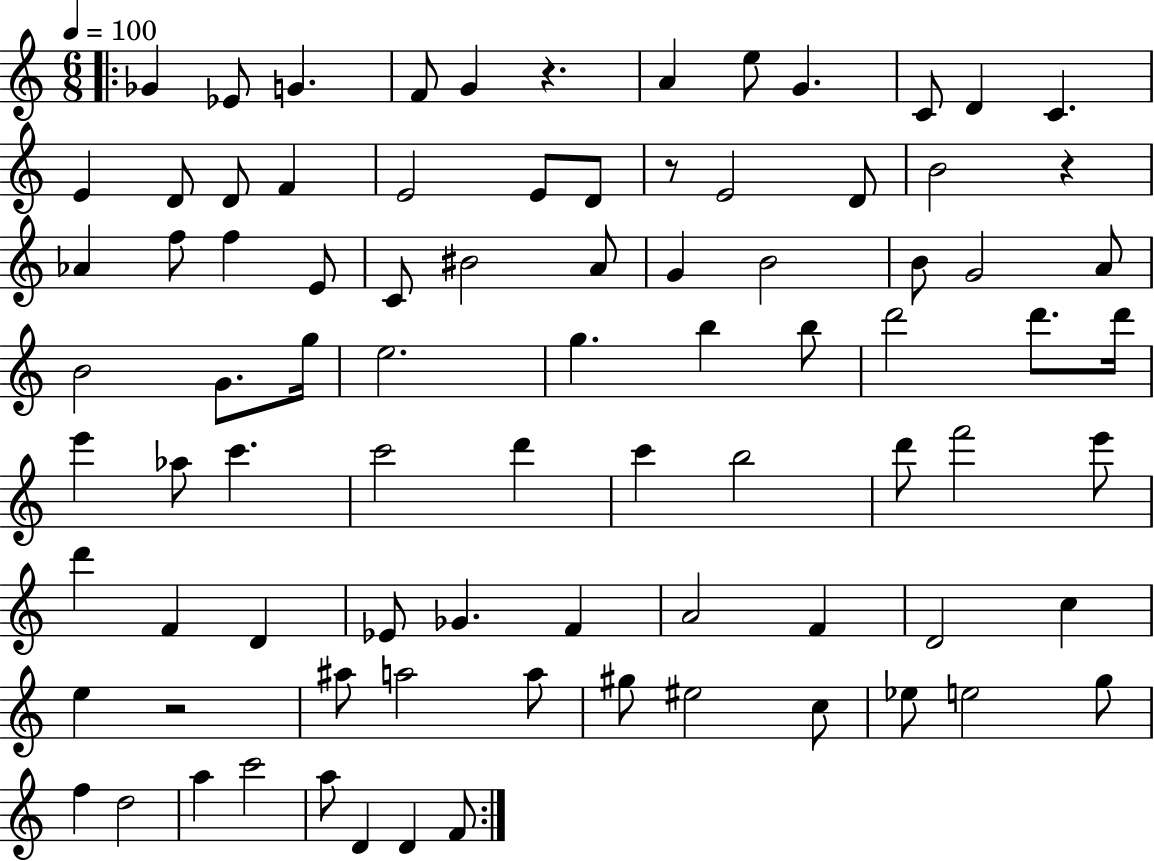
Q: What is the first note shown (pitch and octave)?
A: Gb4